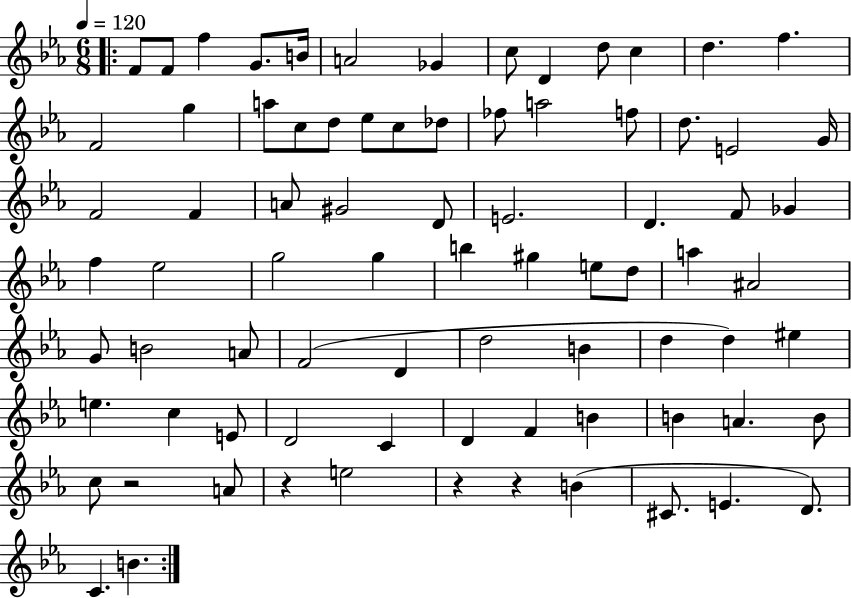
F4/e F4/e F5/q G4/e. B4/s A4/h Gb4/q C5/e D4/q D5/e C5/q D5/q. F5/q. F4/h G5/q A5/e C5/e D5/e Eb5/e C5/e Db5/e Fb5/e A5/h F5/e D5/e. E4/h G4/s F4/h F4/q A4/e G#4/h D4/e E4/h. D4/q. F4/e Gb4/q F5/q Eb5/h G5/h G5/q B5/q G#5/q E5/e D5/e A5/q A#4/h G4/e B4/h A4/e F4/h D4/q D5/h B4/q D5/q D5/q E#5/q E5/q. C5/q E4/e D4/h C4/q D4/q F4/q B4/q B4/q A4/q. B4/e C5/e R/h A4/e R/q E5/h R/q R/q B4/q C#4/e. E4/q. D4/e. C4/q. B4/q.